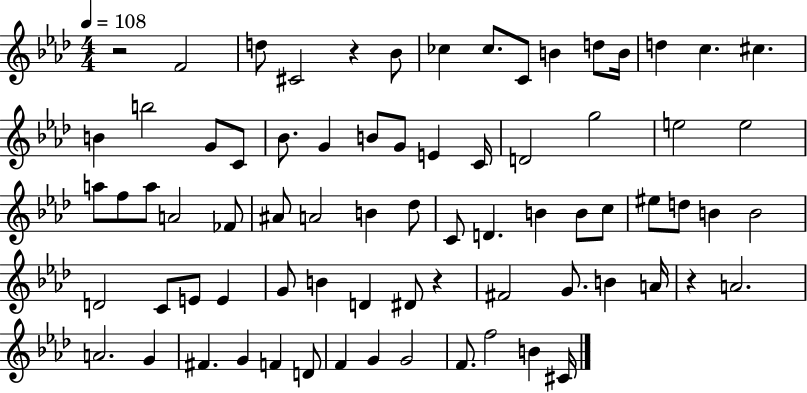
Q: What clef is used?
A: treble